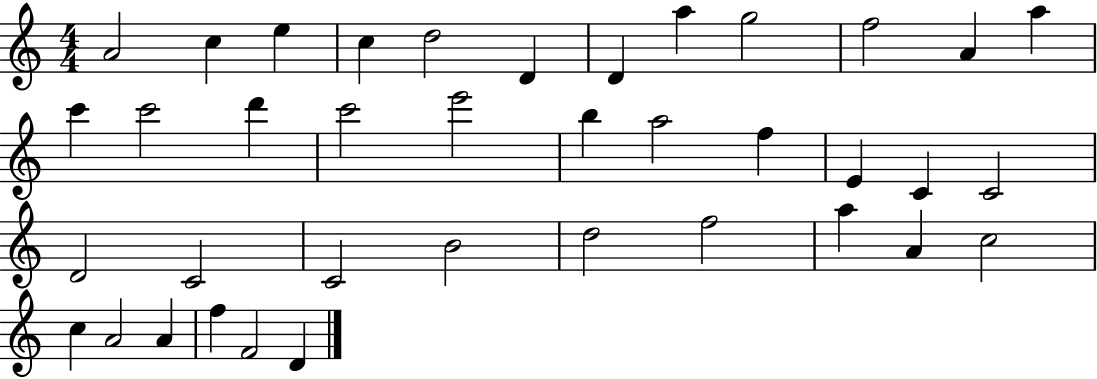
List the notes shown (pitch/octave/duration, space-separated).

A4/h C5/q E5/q C5/q D5/h D4/q D4/q A5/q G5/h F5/h A4/q A5/q C6/q C6/h D6/q C6/h E6/h B5/q A5/h F5/q E4/q C4/q C4/h D4/h C4/h C4/h B4/h D5/h F5/h A5/q A4/q C5/h C5/q A4/h A4/q F5/q F4/h D4/q